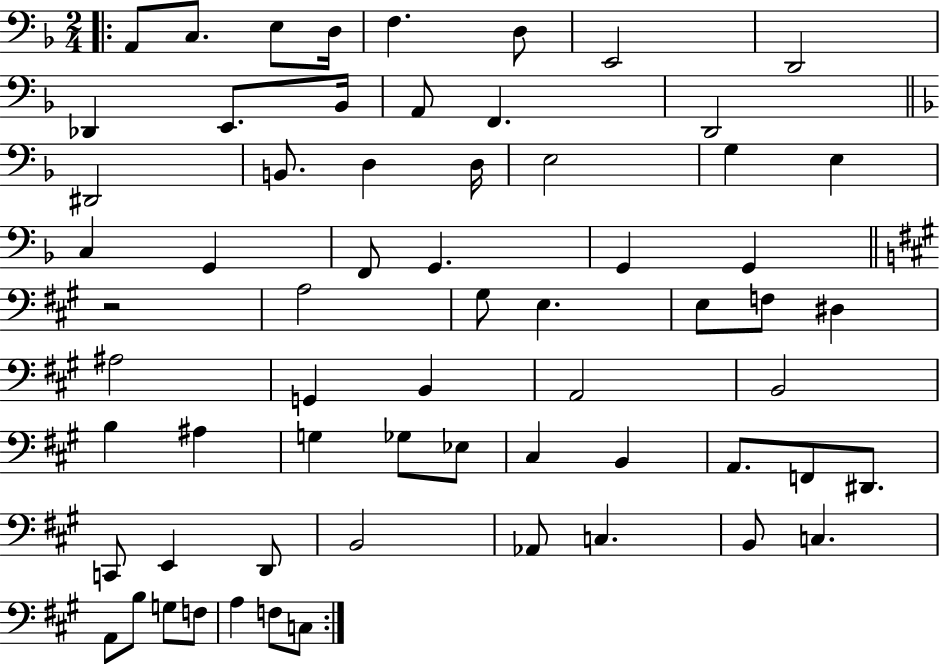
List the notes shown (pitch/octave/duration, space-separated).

A2/e C3/e. E3/e D3/s F3/q. D3/e E2/h D2/h Db2/q E2/e. Bb2/s A2/e F2/q. D2/h D#2/h B2/e. D3/q D3/s E3/h G3/q E3/q C3/q G2/q F2/e G2/q. G2/q G2/q R/h A3/h G#3/e E3/q. E3/e F3/e D#3/q A#3/h G2/q B2/q A2/h B2/h B3/q A#3/q G3/q Gb3/e Eb3/e C#3/q B2/q A2/e. F2/e D#2/e. C2/e E2/q D2/e B2/h Ab2/e C3/q. B2/e C3/q. A2/e B3/e G3/e F3/e A3/q F3/e C3/e